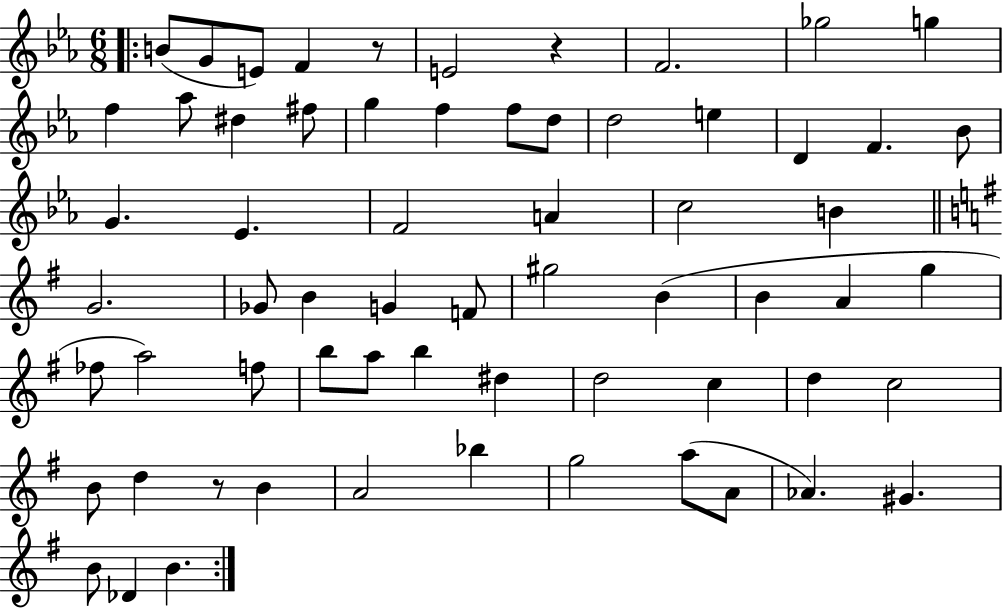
{
  \clef treble
  \numericTimeSignature
  \time 6/8
  \key ees \major
  \repeat volta 2 { \bar ".|:" b'8( g'8 e'8) f'4 r8 | e'2 r4 | f'2. | ges''2 g''4 | \break f''4 aes''8 dis''4 fis''8 | g''4 f''4 f''8 d''8 | d''2 e''4 | d'4 f'4. bes'8 | \break g'4. ees'4. | f'2 a'4 | c''2 b'4 | \bar "||" \break \key g \major g'2. | ges'8 b'4 g'4 f'8 | gis''2 b'4( | b'4 a'4 g''4 | \break fes''8 a''2) f''8 | b''8 a''8 b''4 dis''4 | d''2 c''4 | d''4 c''2 | \break b'8 d''4 r8 b'4 | a'2 bes''4 | g''2 a''8( a'8 | aes'4.) gis'4. | \break b'8 des'4 b'4. | }
}